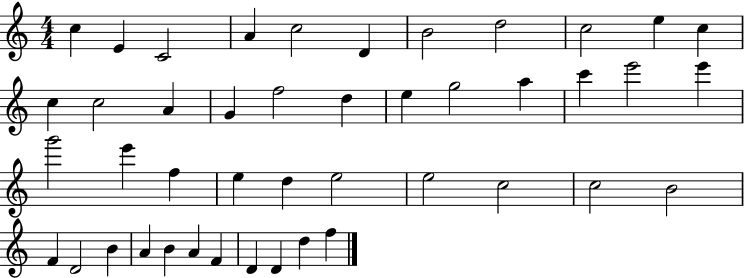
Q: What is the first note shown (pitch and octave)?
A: C5